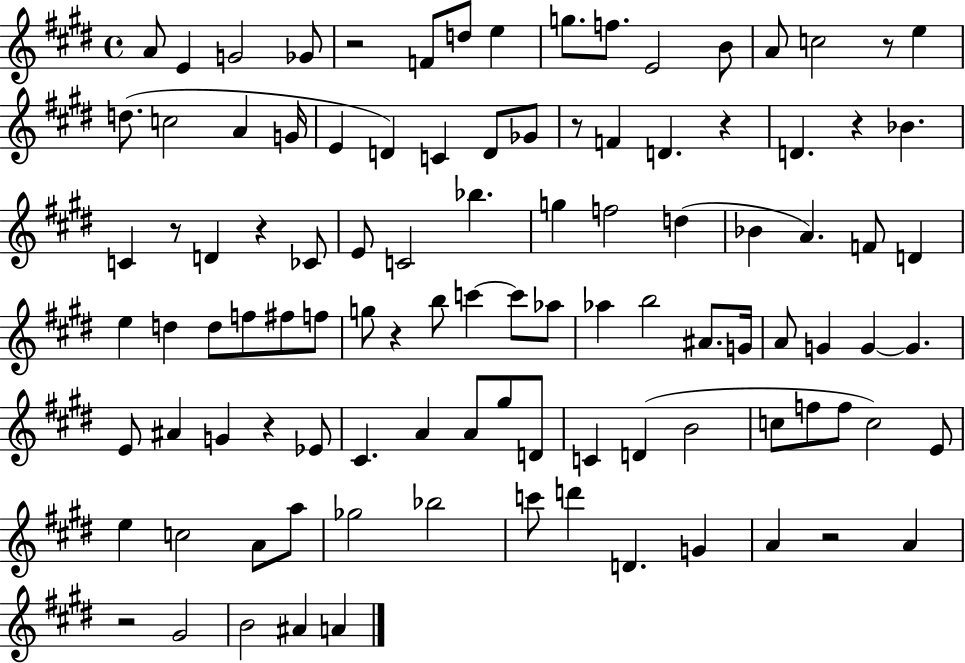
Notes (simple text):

A4/e E4/q G4/h Gb4/e R/h F4/e D5/e E5/q G5/e. F5/e. E4/h B4/e A4/e C5/h R/e E5/q D5/e. C5/h A4/q G4/s E4/q D4/q C4/q D4/e Gb4/e R/e F4/q D4/q. R/q D4/q. R/q Bb4/q. C4/q R/e D4/q R/q Cb4/e E4/e C4/h Bb5/q. G5/q F5/h D5/q Bb4/q A4/q. F4/e D4/q E5/q D5/q D5/e F5/e F#5/e F5/e G5/e R/q B5/e C6/q C6/e Ab5/e Ab5/q B5/h A#4/e. G4/s A4/e G4/q G4/q G4/q. E4/e A#4/q G4/q R/q Eb4/e C#4/q. A4/q A4/e G#5/e D4/e C4/q D4/q B4/h C5/e F5/e F5/e C5/h E4/e E5/q C5/h A4/e A5/e Gb5/h Bb5/h C6/e D6/q D4/q. G4/q A4/q R/h A4/q R/h G#4/h B4/h A#4/q A4/q